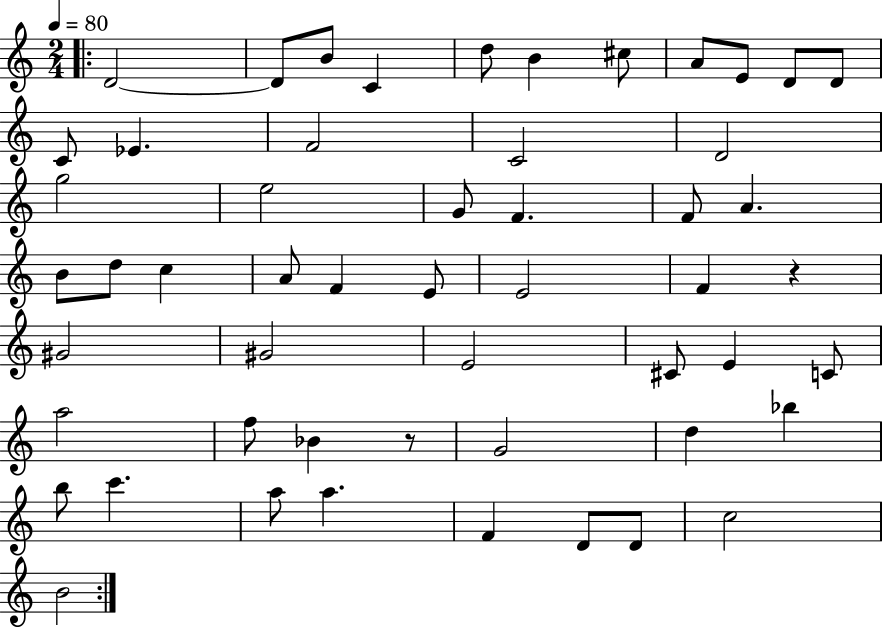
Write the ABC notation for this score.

X:1
T:
M:2/4
L:1/8
Q:1/4=80
K:C
|: D4- | D B C2 | d B2 ^c | A E D D |
C _E3 | F4 | C4 | D4 |
g4 | e4 | G F3 | F A3 |
B d c2 | A F2 E | E4 | F2 z2 |
^G4 | ^G4 | E4 | ^C E2 =C |
a4 | f _B2 z | G4 | d2 _b2 |
b c'3 | a a3 | F2 D D | c4 |
B4 :|